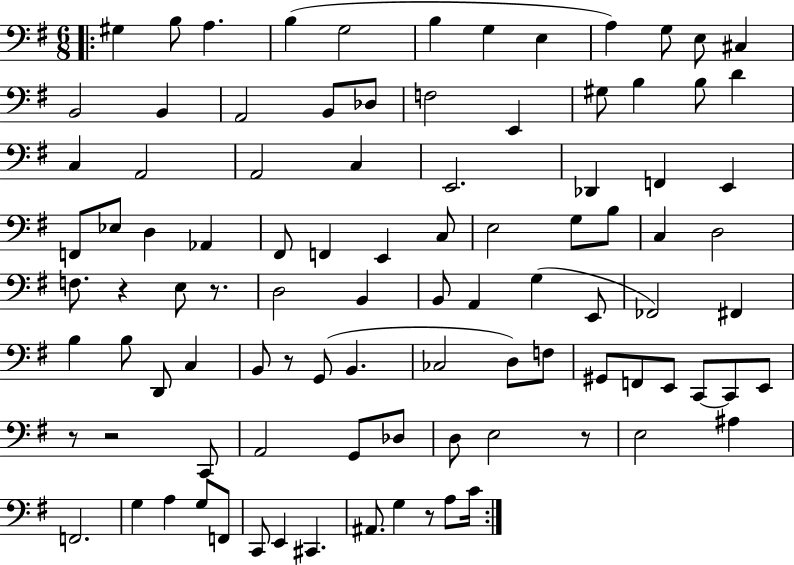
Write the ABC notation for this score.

X:1
T:
M:6/8
L:1/8
K:G clef=bass
|: ^G,2 B, A,3 | (B,2 G,4 | B,2 G,2 E,2 | A,2) G, E, ^C,2 |
B,,4 B,,2 | A,,4 B,, _D, | =F,4 E,,2 | ^G, B,2 B, D2 |
C,2 A,,4 | A,,4 C,2 | E,,6 | _D,,2 =F,,2 E,,2 |
=F,, _E, D,2 _A,,2 | F,, =F,,2 E,,2 C, | E,4 G, B, | C,2 D,4 |
=F,3/2 z2 E, z3/2 | D,4 B,,2 | B,, A,,2 (G,2 E,, | _F,,4) ^F,,2 |
B,2 B, D,, C,2 | B,, z (G,, B,,3 | _C,4 D,) =F, | ^G,, =F,, E,, C,,- C,, E,, |
z z4 C,, | A,,4 G,, _D, | D, E,4 z | E,4 ^A,2 |
=F,,6 | G,2 A,2 G, =F,, | C,, E,,2 ^C,,3 | ^A,,3/2 G,2 z =A, C/2 :|